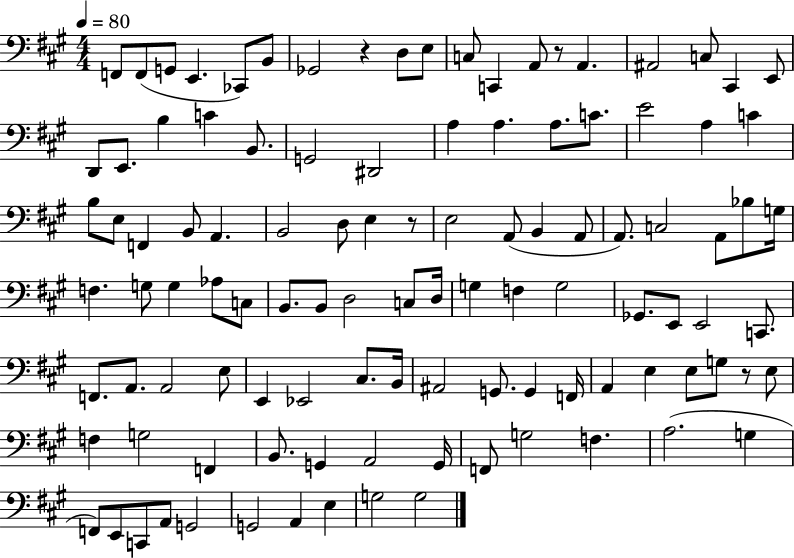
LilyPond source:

{
  \clef bass
  \numericTimeSignature
  \time 4/4
  \key a \major
  \tempo 4 = 80
  f,8 f,8( g,8 e,4. ces,8) b,8 | ges,2 r4 d8 e8 | c8 c,4 a,8 r8 a,4. | ais,2 c8 cis,4 e,8 | \break d,8 e,8. b4 c'4 b,8. | g,2 dis,2 | a4 a4. a8. c'8. | e'2 a4 c'4 | \break b8 e8 f,4 b,8 a,4. | b,2 d8 e4 r8 | e2 a,8( b,4 a,8 | a,8.) c2 a,8 bes8 g16 | \break f4. g8 g4 aes8 c8 | b,8. b,8 d2 c8 d16 | g4 f4 g2 | ges,8. e,8 e,2 c,8. | \break f,8. a,8. a,2 e8 | e,4 ees,2 cis8. b,16 | ais,2 g,8. g,4 f,16 | a,4 e4 e8 g8 r8 e8 | \break f4 g2 f,4 | b,8. g,4 a,2 g,16 | f,8 g2 f4. | a2.( g4 | \break f,8) e,8 c,8 a,8 g,2 | g,2 a,4 e4 | g2 g2 | \bar "|."
}